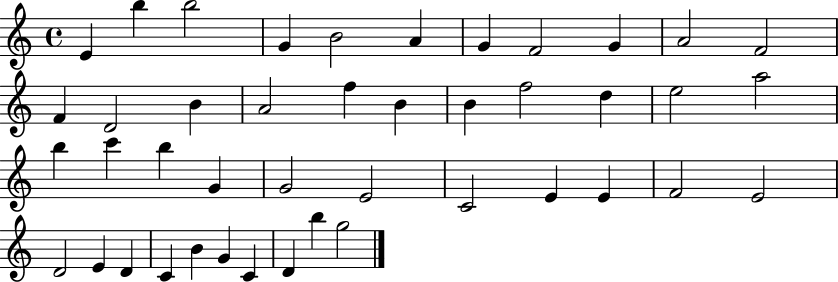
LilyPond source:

{
  \clef treble
  \time 4/4
  \defaultTimeSignature
  \key c \major
  e'4 b''4 b''2 | g'4 b'2 a'4 | g'4 f'2 g'4 | a'2 f'2 | \break f'4 d'2 b'4 | a'2 f''4 b'4 | b'4 f''2 d''4 | e''2 a''2 | \break b''4 c'''4 b''4 g'4 | g'2 e'2 | c'2 e'4 e'4 | f'2 e'2 | \break d'2 e'4 d'4 | c'4 b'4 g'4 c'4 | d'4 b''4 g''2 | \bar "|."
}